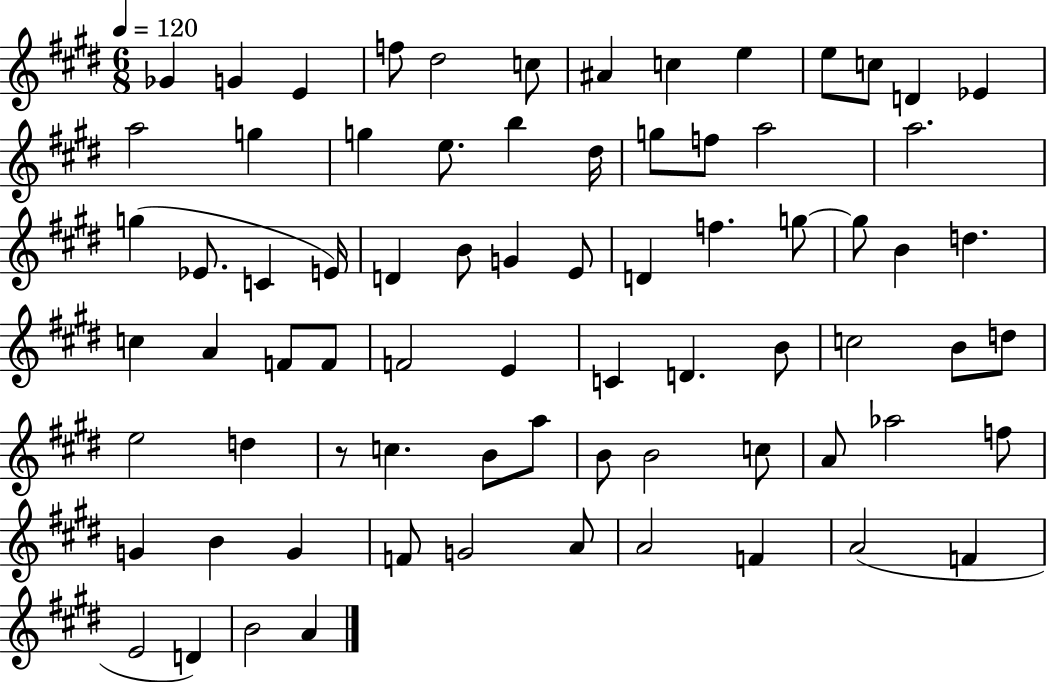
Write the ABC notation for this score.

X:1
T:
M:6/8
L:1/8
Q:1/4=120
K:E
_G2 =G2 E2 | =f d4 =c | ^A2 =c2 e2 | e =c =D2 _E2 |
a4 =g2 | =g2 e3/2 b2 d/2 | =g =f a4 | a6 |
(=g2 _E3/2 =C2 =E/2) | =D2 B =G2 E | =D2 =f3 =g- | =g B2 =d3 |
=c2 A2 =F =F | =F4 E2 | =C2 =D3 B | =c4 B =d |
e4 =d2 | z =c3 B a | B B4 =c | A _a4 =f |
=G2 B2 =G2 | =F =G4 A | A4 =F2 | (A4 =F2 |
E4 =D2) | B4 A2 |]